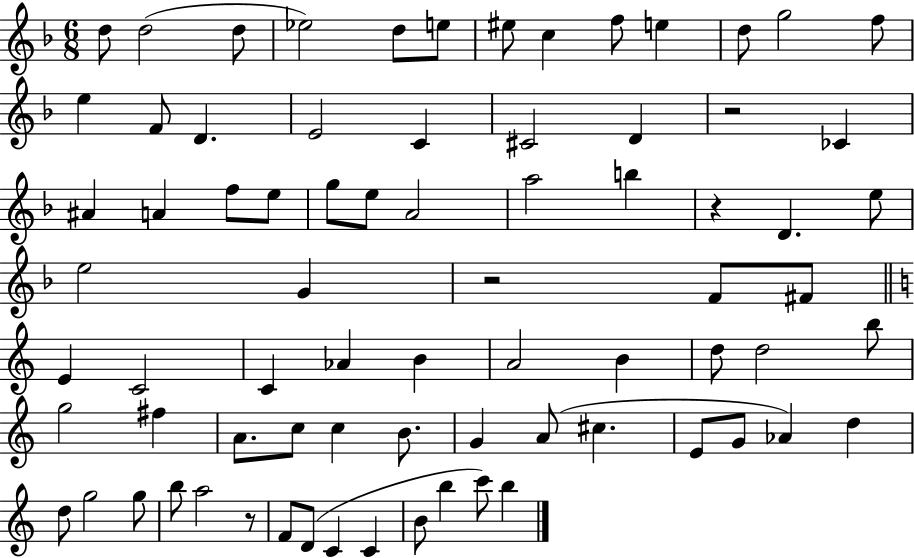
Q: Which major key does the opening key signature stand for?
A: F major